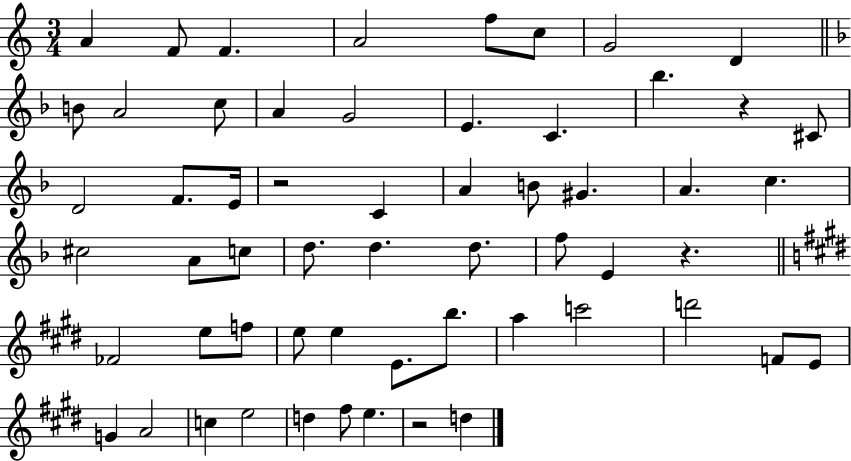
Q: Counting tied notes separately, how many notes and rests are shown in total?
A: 58